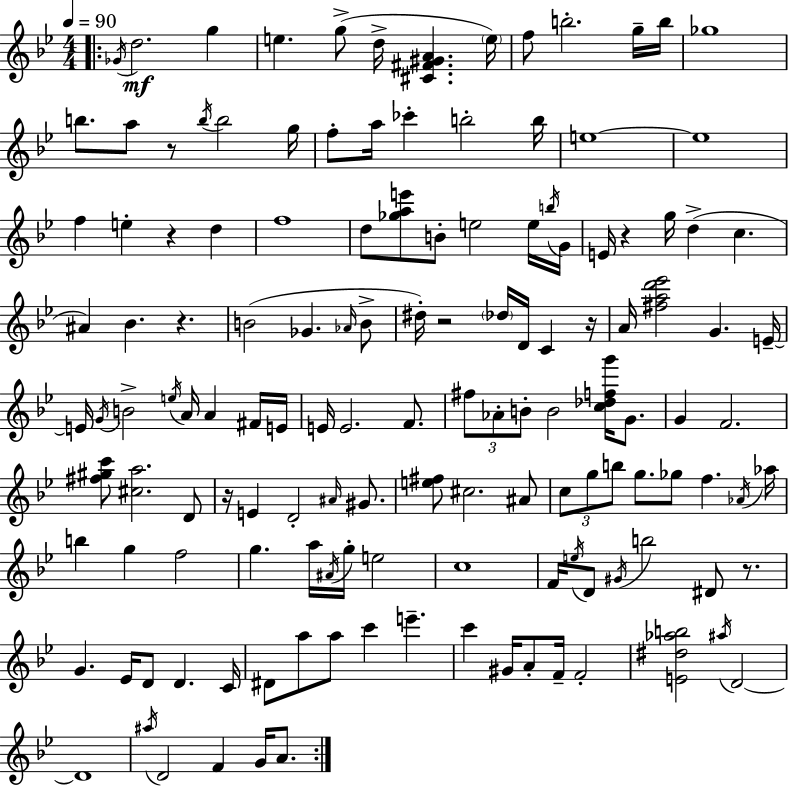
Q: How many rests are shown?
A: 8